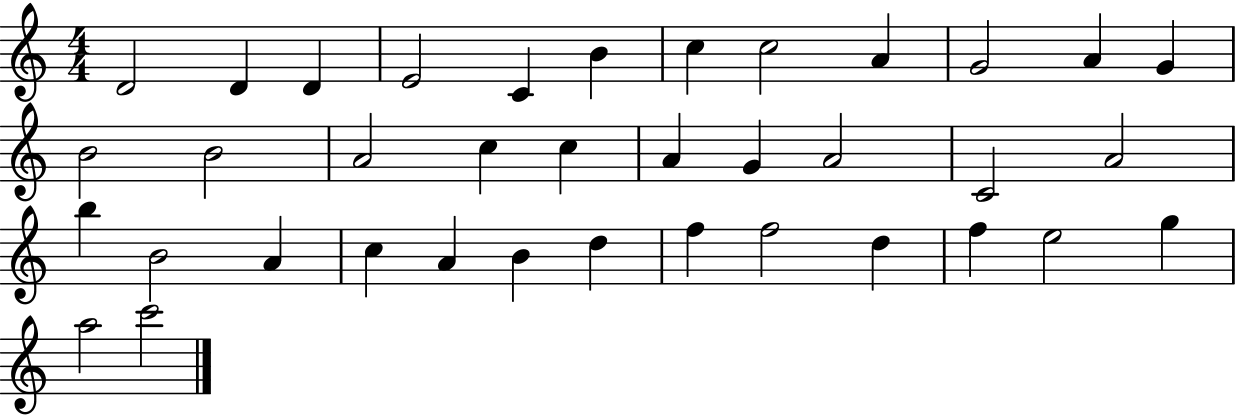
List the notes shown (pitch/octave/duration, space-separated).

D4/h D4/q D4/q E4/h C4/q B4/q C5/q C5/h A4/q G4/h A4/q G4/q B4/h B4/h A4/h C5/q C5/q A4/q G4/q A4/h C4/h A4/h B5/q B4/h A4/q C5/q A4/q B4/q D5/q F5/q F5/h D5/q F5/q E5/h G5/q A5/h C6/h